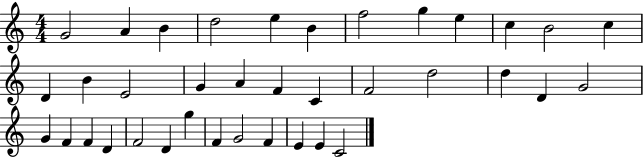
G4/h A4/q B4/q D5/h E5/q B4/q F5/h G5/q E5/q C5/q B4/h C5/q D4/q B4/q E4/h G4/q A4/q F4/q C4/q F4/h D5/h D5/q D4/q G4/h G4/q F4/q F4/q D4/q F4/h D4/q G5/q F4/q G4/h F4/q E4/q E4/q C4/h